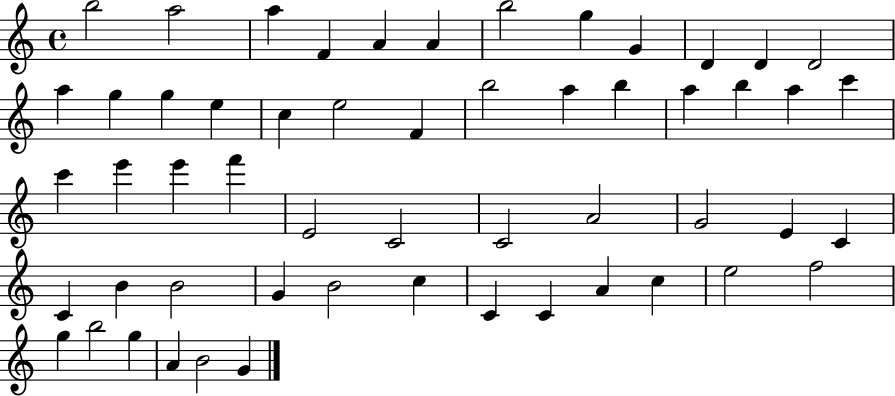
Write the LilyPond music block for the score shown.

{
  \clef treble
  \time 4/4
  \defaultTimeSignature
  \key c \major
  b''2 a''2 | a''4 f'4 a'4 a'4 | b''2 g''4 g'4 | d'4 d'4 d'2 | \break a''4 g''4 g''4 e''4 | c''4 e''2 f'4 | b''2 a''4 b''4 | a''4 b''4 a''4 c'''4 | \break c'''4 e'''4 e'''4 f'''4 | e'2 c'2 | c'2 a'2 | g'2 e'4 c'4 | \break c'4 b'4 b'2 | g'4 b'2 c''4 | c'4 c'4 a'4 c''4 | e''2 f''2 | \break g''4 b''2 g''4 | a'4 b'2 g'4 | \bar "|."
}